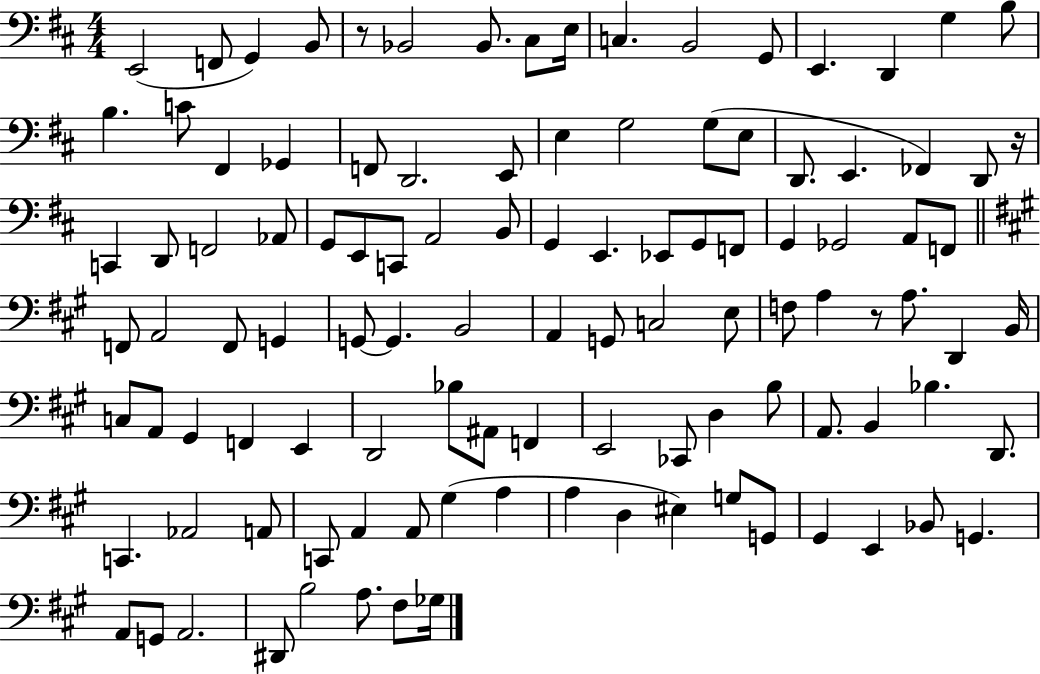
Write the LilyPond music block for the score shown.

{
  \clef bass
  \numericTimeSignature
  \time 4/4
  \key d \major
  e,2( f,8 g,4) b,8 | r8 bes,2 bes,8. cis8 e16 | c4. b,2 g,8 | e,4. d,4 g4 b8 | \break b4. c'8 fis,4 ges,4 | f,8 d,2. e,8 | e4 g2 g8( e8 | d,8. e,4. fes,4) d,8 r16 | \break c,4 d,8 f,2 aes,8 | g,8 e,8 c,8 a,2 b,8 | g,4 e,4. ees,8 g,8 f,8 | g,4 ges,2 a,8 f,8 | \break \bar "||" \break \key a \major f,8 a,2 f,8 g,4 | g,8~ g,4. b,2 | a,4 g,8 c2 e8 | f8 a4 r8 a8. d,4 b,16 | \break c8 a,8 gis,4 f,4 e,4 | d,2 bes8 ais,8 f,4 | e,2 ces,8 d4 b8 | a,8. b,4 bes4. d,8. | \break c,4. aes,2 a,8 | c,8 a,4 a,8 gis4( a4 | a4 d4 eis4) g8 g,8 | gis,4 e,4 bes,8 g,4. | \break a,8 g,8 a,2. | dis,8 b2 a8. fis8 ges16 | \bar "|."
}